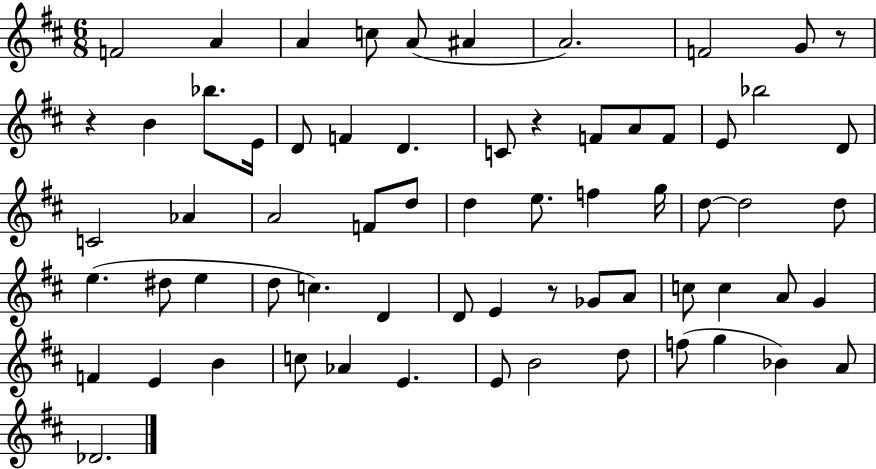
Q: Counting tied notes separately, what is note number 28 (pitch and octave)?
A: D5